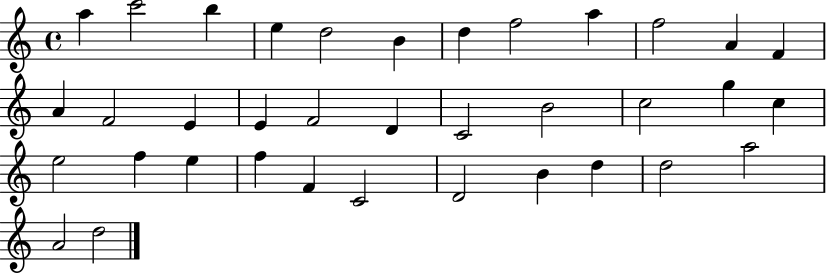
A5/q C6/h B5/q E5/q D5/h B4/q D5/q F5/h A5/q F5/h A4/q F4/q A4/q F4/h E4/q E4/q F4/h D4/q C4/h B4/h C5/h G5/q C5/q E5/h F5/q E5/q F5/q F4/q C4/h D4/h B4/q D5/q D5/h A5/h A4/h D5/h